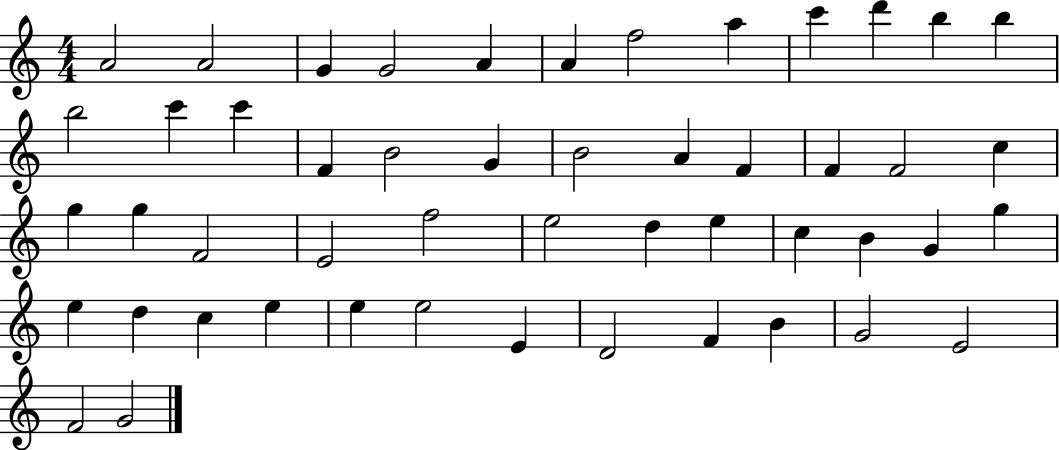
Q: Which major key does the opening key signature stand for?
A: C major